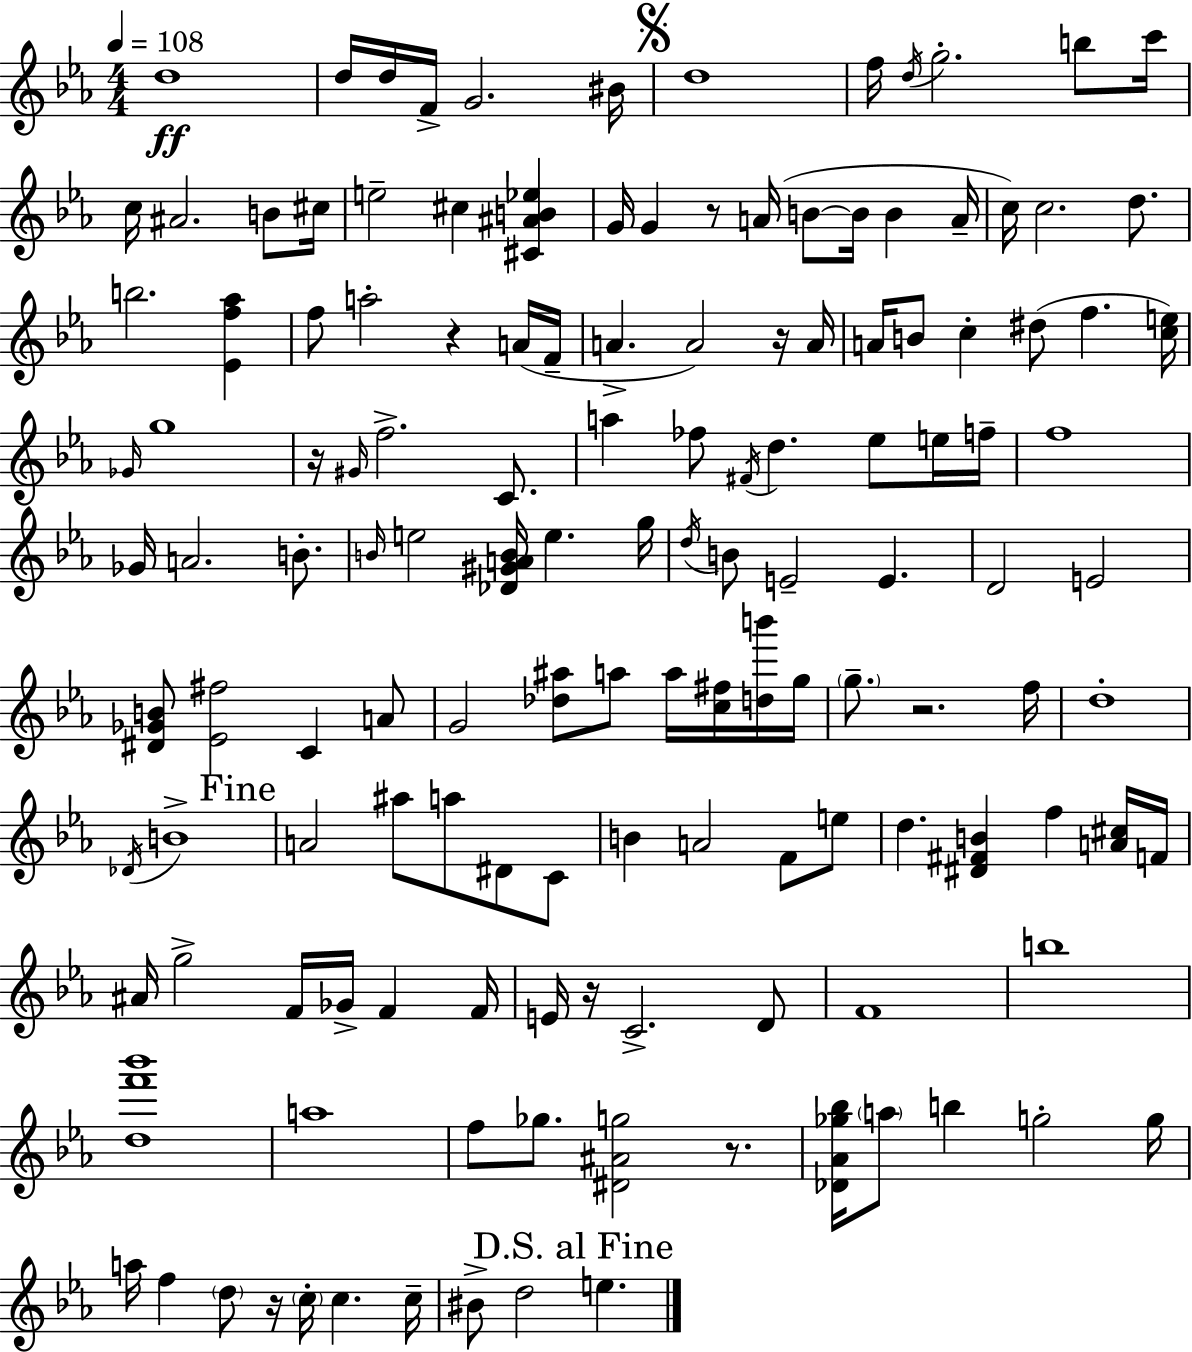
{
  \clef treble
  \numericTimeSignature
  \time 4/4
  \key ees \major
  \tempo 4 = 108
  d''1\ff | d''16 d''16 f'16-> g'2. bis'16 | \mark \markup { \musicglyph "scripts.segno" } d''1 | f''16 \acciaccatura { d''16 } g''2.-. b''8 c'''16 | \break c''16 ais'2. b'8 cis''16 | e''2-- cis''4 <cis' ais' b' ees''>4 | g'16 g'4 r8 a'16( b'8~ b'16 b'4 a'16-- | c''16) c''2. d''8. | \break b''2. <ees' f'' aes''>4 | f''8 a''2-. r4 a'16( f'16-- | a'4.-> a'2) r16 a'16 | a'16 b'8 c''4-. dis''8( f''4. <c'' e''>16) | \break \grace { ges'16 } g''1 | r16 \grace { gis'16 } f''2.-> c'8. | a''4 fes''8 \acciaccatura { fis'16 } d''4. ees''8 e''16 f''16-- | f''1 | \break ges'16 a'2. b'8.-. | \grace { b'16 } e''2 <des' gis' a' b'>16 e''4. g''16 | \acciaccatura { d''16 } b'8 e'2-- e'4. | d'2 e'2 | \break <dis' ges' b'>8 <ees' fis''>2 c'4 a'8 | g'2 <des'' ais''>8 a''8 a''16 <c'' fis''>16 <d'' b'''>16 g''16 | \parenthesize g''8.-- r2. f''16 | d''1-. | \break \acciaccatura { des'16 } b'1-> | \once \override Score.RehearsalMark.break-visibility = #begin-of-line-invisible \once \override Score.RehearsalMark.self-alignment-X = #RIGHT \mark "Fine" a'2 ais''8 a''8 dis'8 c'8 | b'4 a'2 f'8 e''8 | d''4. <dis' fis' b'>4 f''4 <a' cis''>16 f'16 | \break ais'16 g''2-> f'16 ges'16-> f'4 f'16 | e'16 r16 c'2.-> d'8 | f'1 | b''1 | \break <d'' f''' bes'''>1 | a''1 | f''8 ges''8. <dis' ais' g''>2 r8. | <des' aes' ges'' bes''>16 \parenthesize a''8 b''4 g''2-. g''16 | \break a''16 f''4 \parenthesize d''8 r16 \parenthesize c''16-. c''4. c''16-- | bis'8-> d''2 e''4. | \once \override Score.RehearsalMark.break-visibility = #begin-of-line-invisible \once \override Score.RehearsalMark.self-alignment-X = #RIGHT \mark "D.S. al Fine" \bar "|."
}